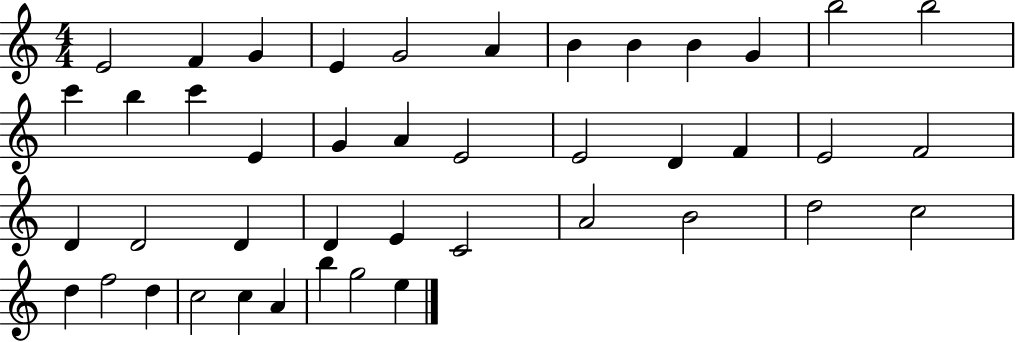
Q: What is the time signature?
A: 4/4